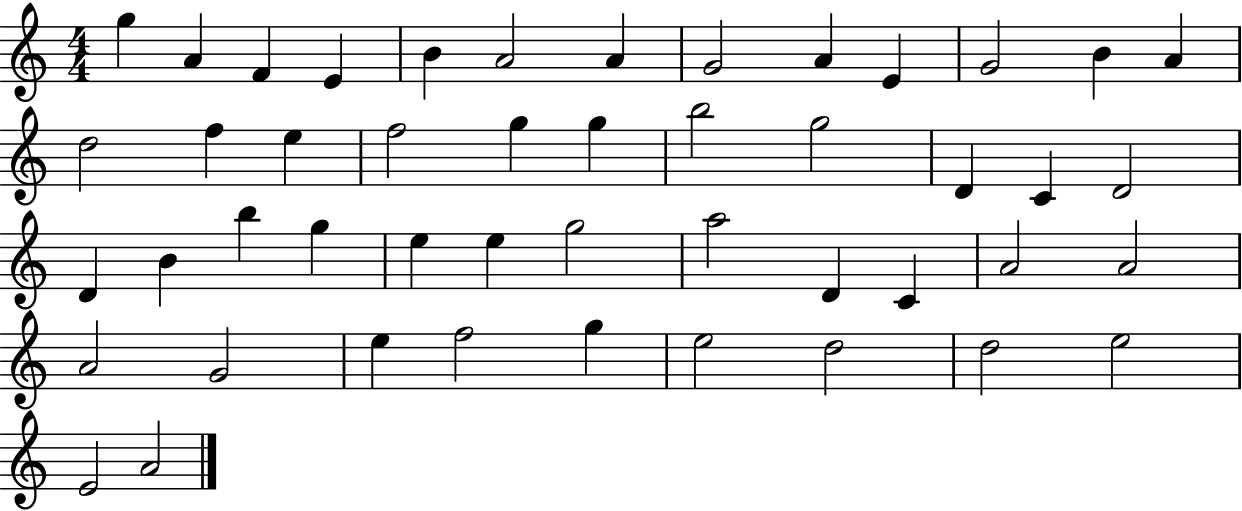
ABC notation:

X:1
T:
M:4/4
L:1/8
K:C
g2 A2 F2 E2 | B2 A4 A2 | G4 A2 E2 | G4 B2 A2 |
d4 f2 e2 | f4 g2 g2 | b4 g4 | D2 C2 D4 |
D2 B2 b2 g2 | e2 e2 g4 | a4 D2 C2 | A4 A4 |
A4 G4 | e2 f4 g2 | e4 d4 | d4 e4 |
E4 A4 |]